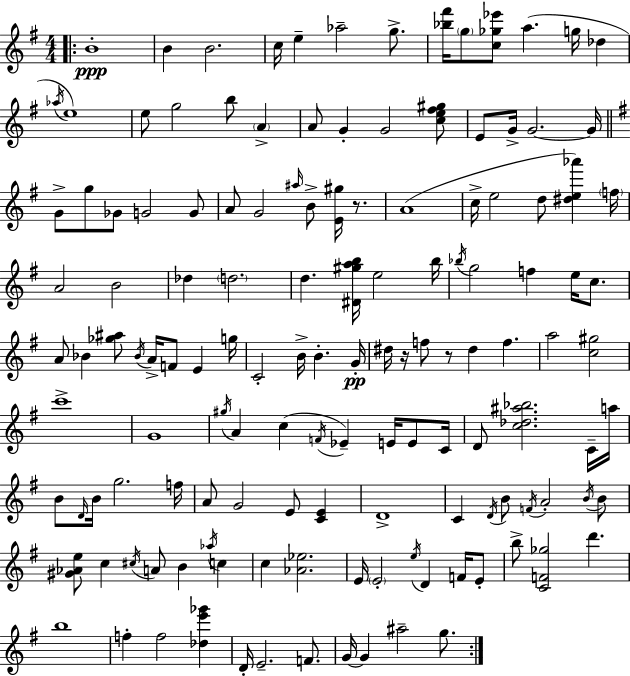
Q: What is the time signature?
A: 4/4